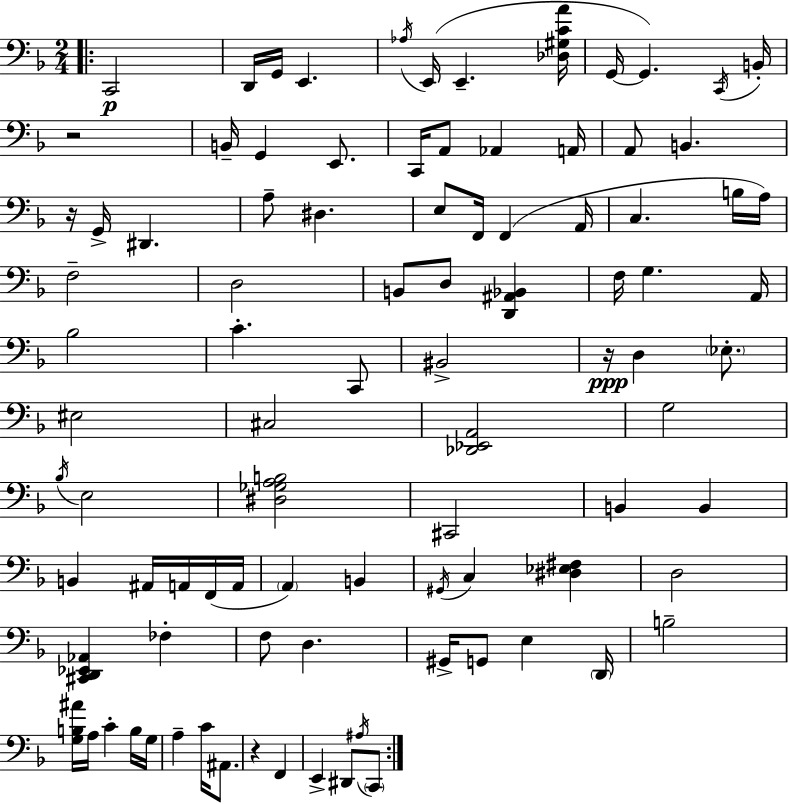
{
  \clef bass
  \numericTimeSignature
  \time 2/4
  \key f \major
  \repeat volta 2 { \bar ".|:" c,2\p | d,16 g,16 e,4. | \acciaccatura { aes16 } e,16( e,4.-- <des gis c' a'>16 | g,16~ g,4.) \acciaccatura { c,16 } b,16-. | \break r2 | b,16-- g,4 e,8. | c,16 a,8 aes,4 a,16 | a,8 b,4. | \break r16 g,16-> dis,4. | a8-- dis4. | e8 f,16 f,4( a,16 | c4. b16 a16) | \break f2-- | d2 | b,8 d8 <d, ais, bes,>4 | f16 g4. a,16 | \break bes2 | c'4.-. c,8 | bis,2-> | r16\ppp d4 \parenthesize ees8.-. | \break eis2 | cis2 | <des, ees, a,>2 | g2 | \break \acciaccatura { bes16 } e2 | <dis ges a b>2 | cis,2 | b,4 b,4 | \break b,4 ais,16 a,16 f,16( a,16 | \parenthesize a,4) b,4 | \acciaccatura { gis,16 } c4 <dis ees fis>4 | d2 | \break <cis, d, ees, aes,>4 fes4-. | f8 d4. | gis,16-> g,8 e4 \parenthesize d,16 | b2-- | \break <g b ais'>16 a16 c'4-. b16 g16 | a4-- c'16 ais,8. | r4 f,4 | e,4-> dis,8 \acciaccatura { ais16 } \parenthesize c,8 | \break }
}